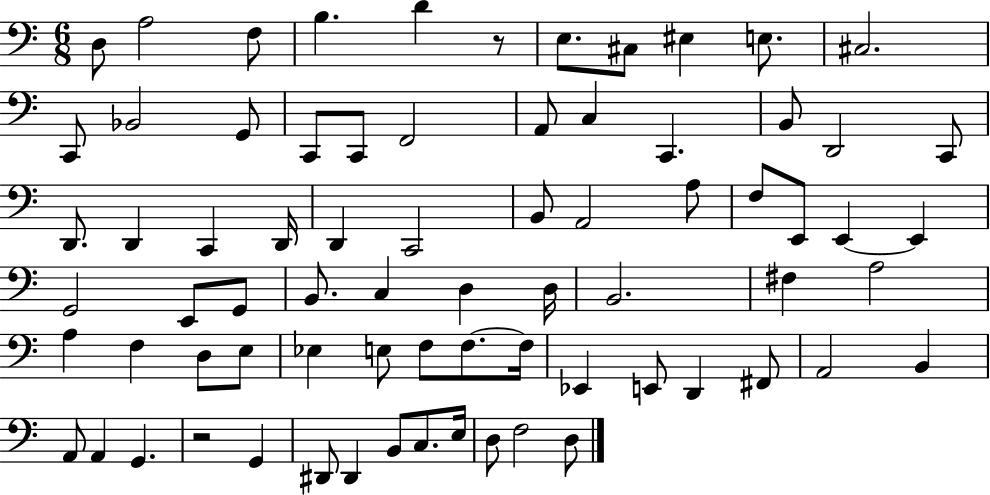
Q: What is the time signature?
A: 6/8